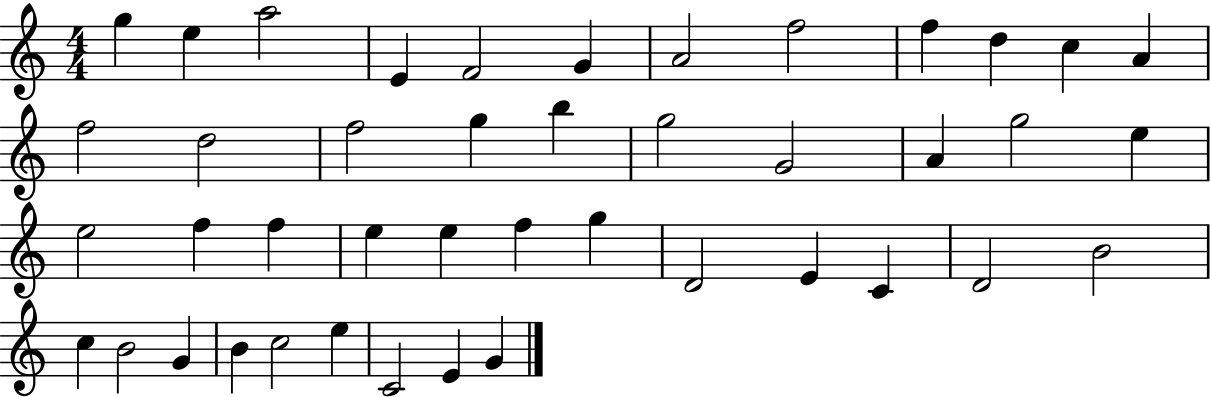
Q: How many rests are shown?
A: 0